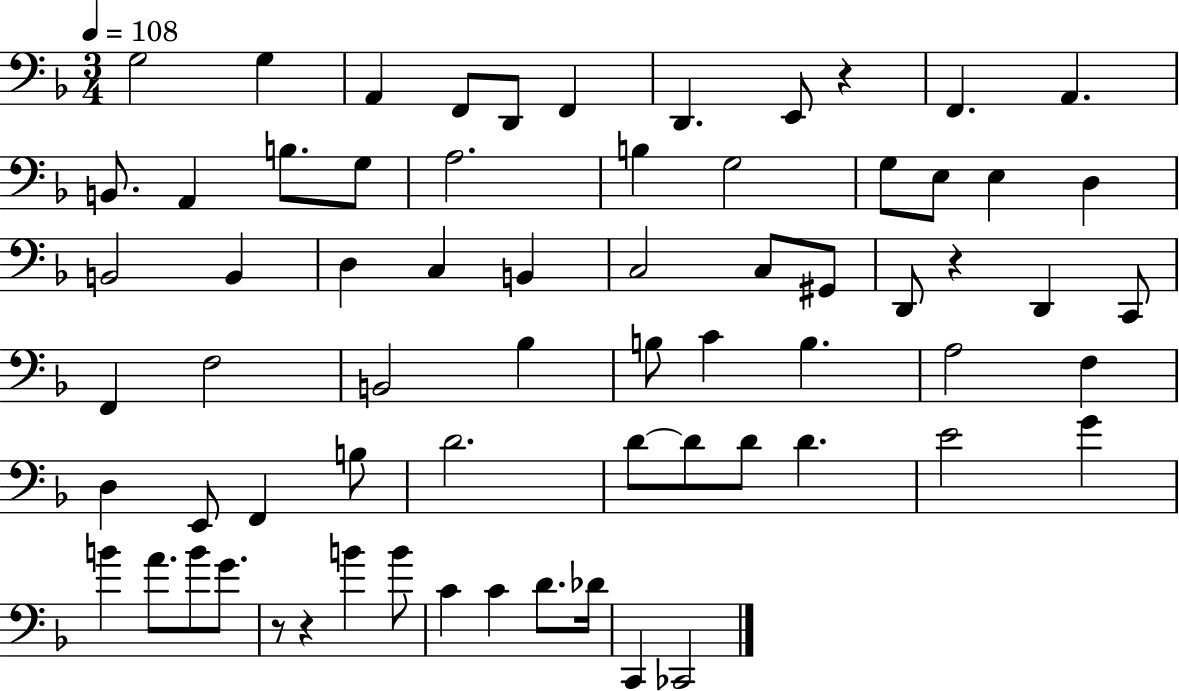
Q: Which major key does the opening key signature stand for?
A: F major